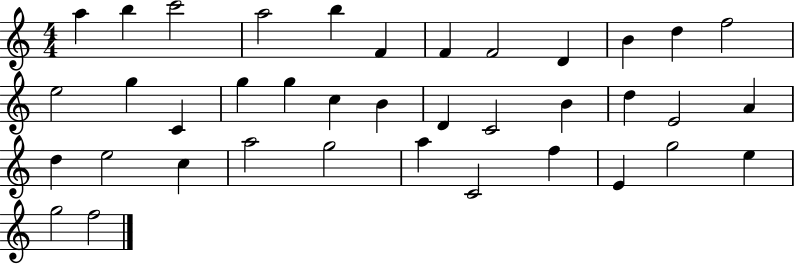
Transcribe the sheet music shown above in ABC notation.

X:1
T:
M:4/4
L:1/8
K:C
a2 b2 c'4 | a4 b2 F2 | F2 F4 D2 | B2 d2 f4 |
e4 g2 C2 | g2 g2 c2 B2 | D2 C4 B2 | d2 E4 A2 |
d2 e4 c2 | a4 g4 | a2 C4 f2 | E2 g4 e2 |
g4 f4 |]